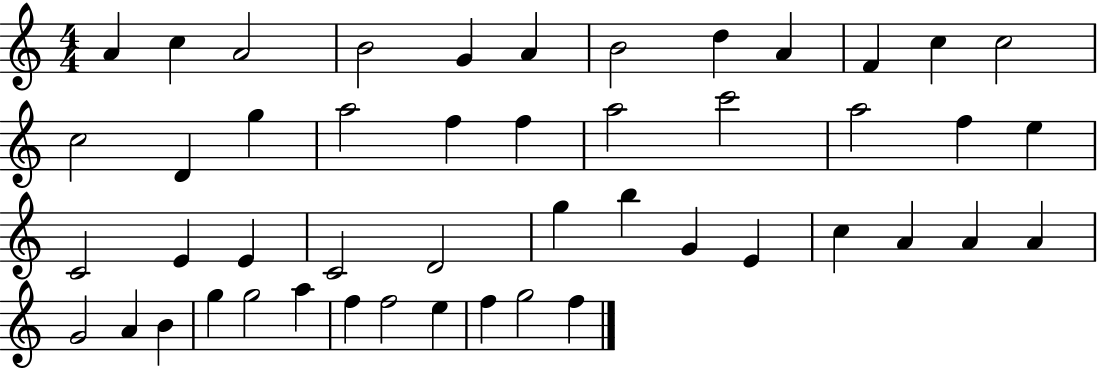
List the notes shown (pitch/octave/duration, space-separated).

A4/q C5/q A4/h B4/h G4/q A4/q B4/h D5/q A4/q F4/q C5/q C5/h C5/h D4/q G5/q A5/h F5/q F5/q A5/h C6/h A5/h F5/q E5/q C4/h E4/q E4/q C4/h D4/h G5/q B5/q G4/q E4/q C5/q A4/q A4/q A4/q G4/h A4/q B4/q G5/q G5/h A5/q F5/q F5/h E5/q F5/q G5/h F5/q